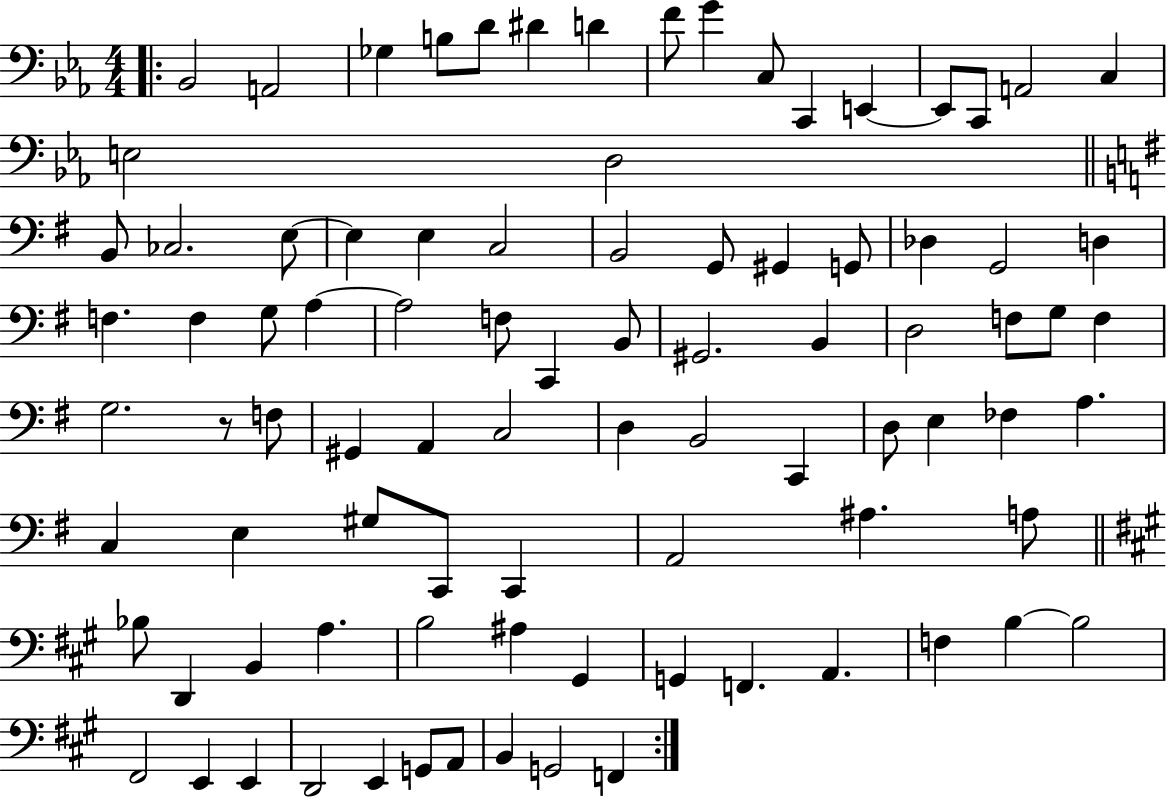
X:1
T:
M:4/4
L:1/8
K:Eb clef=bass
|: B,,4 =A,,4 | _G,2 =B, D ^D2 =D2 | F G2 C, C,,2 =E,,2- | =E,, C,, =A,,4 C,2 |
=E,4 D,4 ||
K:G clef=bass
B,, _C,6 E,- | E,2 E,2 C,4 | B,,4 G,, ^G,,2 =G,, | _D,2 G,,4 =D,2 |
=F,3 =F,2 G, A,2- | A,4 =F, C,,2 B,, | ^G,,6 B,,2 | D,4 =F, G, =F,2 |
G,6 z =F, | ^G,,2 A,,2 C,4 | D,2 B,,4 C,,2 | D, E,2 _F,2 A,3 |
C,2 E,2 ^G, C,, C,,2 | A,,4 ^A,3 =A, ||
K:A clef=bass
_B, D,,2 =B,,2 A,3 | B,4 ^A,2 G,,2 | =G,,2 =F,,3 A,,3 | =F,2 B,2- B,4 |
F,,4 E,,2 E,,2 | D,,4 E,,2 =G,, A,, | B,,2 =G,,4 =F,,2 :|